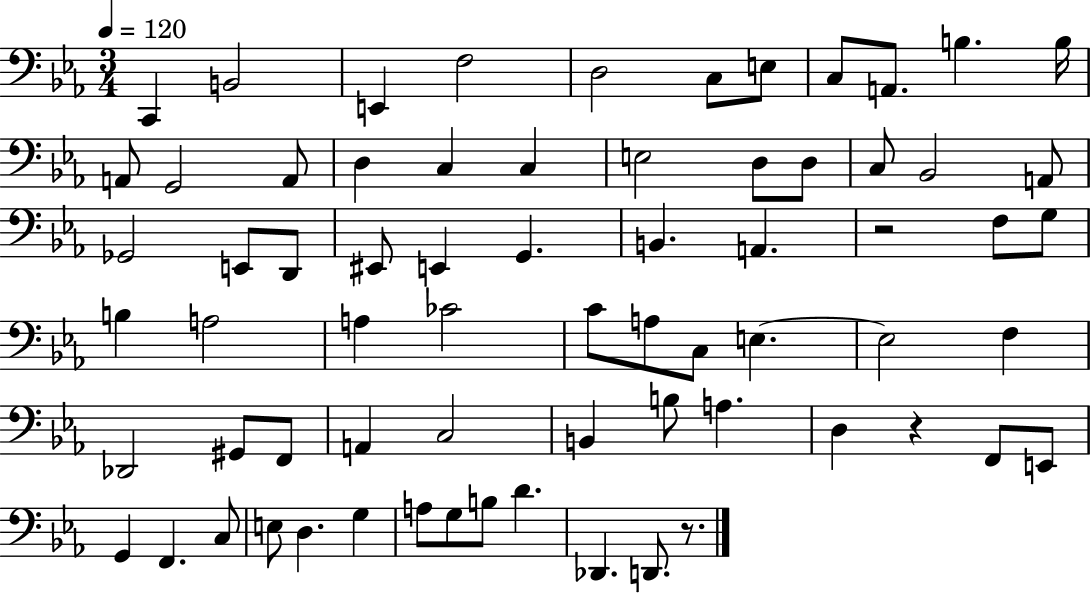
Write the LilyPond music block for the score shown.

{
  \clef bass
  \numericTimeSignature
  \time 3/4
  \key ees \major
  \tempo 4 = 120
  c,4 b,2 | e,4 f2 | d2 c8 e8 | c8 a,8. b4. b16 | \break a,8 g,2 a,8 | d4 c4 c4 | e2 d8 d8 | c8 bes,2 a,8 | \break ges,2 e,8 d,8 | eis,8 e,4 g,4. | b,4. a,4. | r2 f8 g8 | \break b4 a2 | a4 ces'2 | c'8 a8 c8 e4.~ | e2 f4 | \break des,2 gis,8 f,8 | a,4 c2 | b,4 b8 a4. | d4 r4 f,8 e,8 | \break g,4 f,4. c8 | e8 d4. g4 | a8 g8 b8 d'4. | des,4. d,8. r8. | \break \bar "|."
}